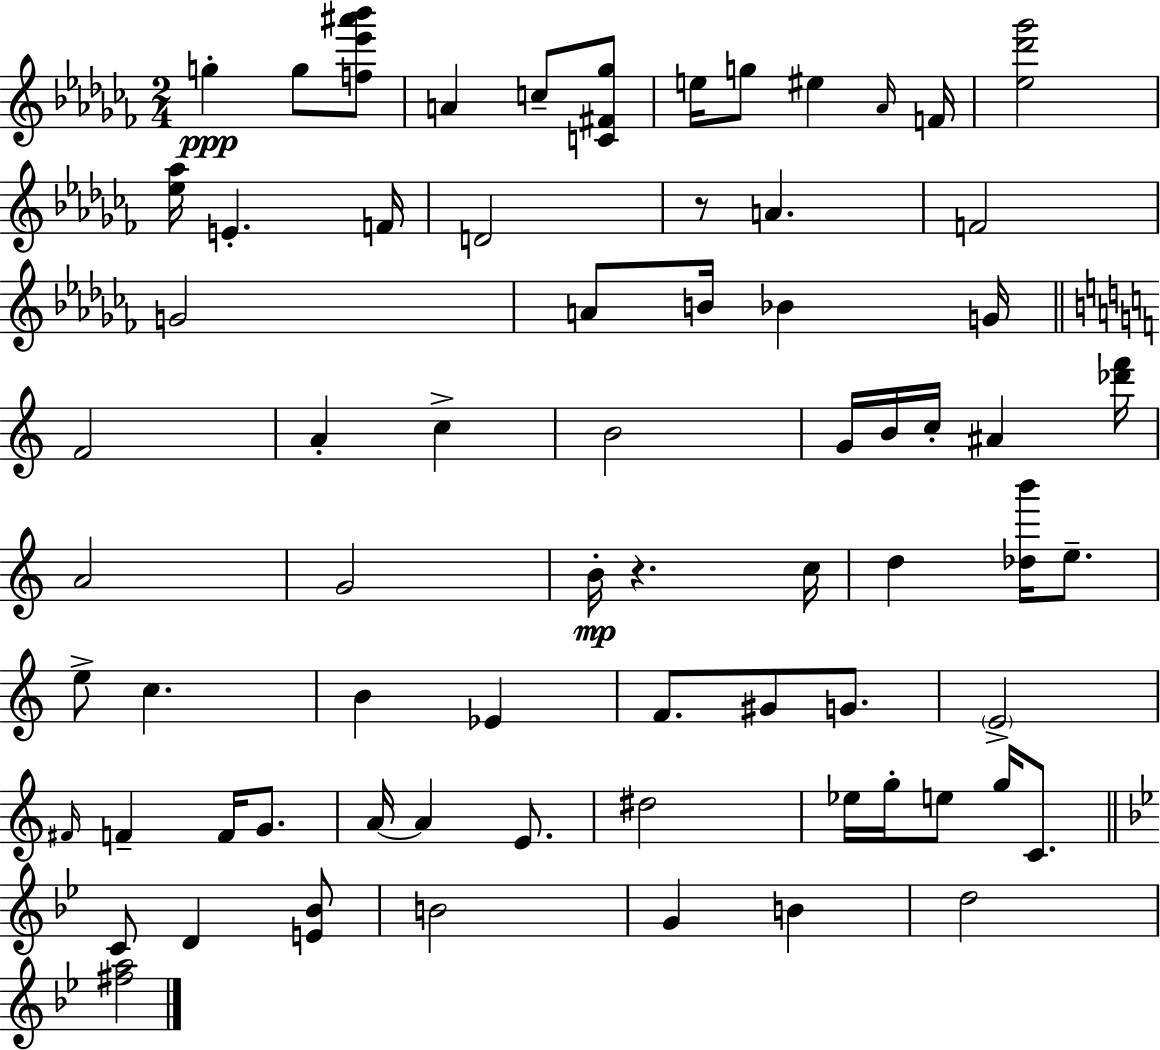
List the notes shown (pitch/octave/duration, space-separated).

G5/q G5/e [F5,Eb6,A#6,Bb6]/e A4/q C5/e [C4,F#4,Gb5]/e E5/s G5/e E#5/q {Ab4/s} F4/s [Eb5,Db6,Gb6]/h [Eb5,Ab5]/s E4/q. F4/s D4/h R/e A4/q. F4/h G4/h A4/e B4/s Bb4/q G4/s F4/h A4/q C5/q B4/h G4/s B4/s C5/s A#4/q [Db6,F6]/s A4/h G4/h B4/s R/q. C5/s D5/q [Db5,B6]/s E5/e. E5/e C5/q. B4/q Eb4/q F4/e. G#4/e G4/e. E4/h {F#4/s} F4/q F4/s G4/e. A4/s A4/q E4/e. D#5/h Eb5/s G5/s E5/e G5/s C4/e. C4/e D4/q [E4,Bb4]/e B4/h G4/q B4/q D5/h [F#5,A5]/h